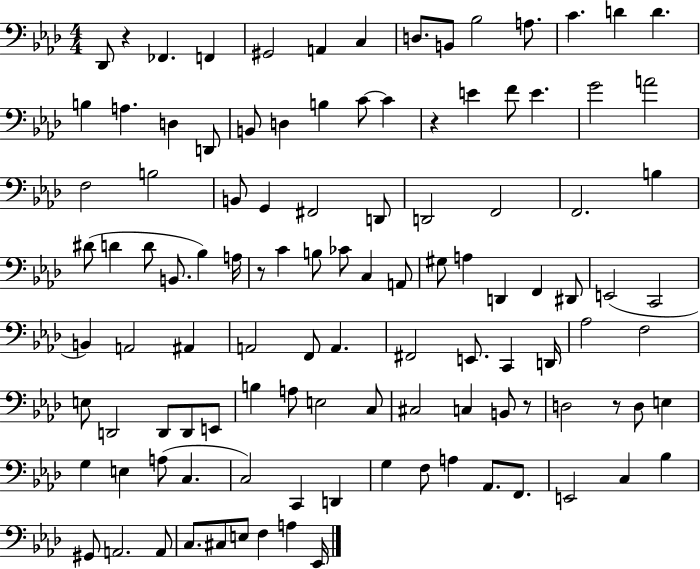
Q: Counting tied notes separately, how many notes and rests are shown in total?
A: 111